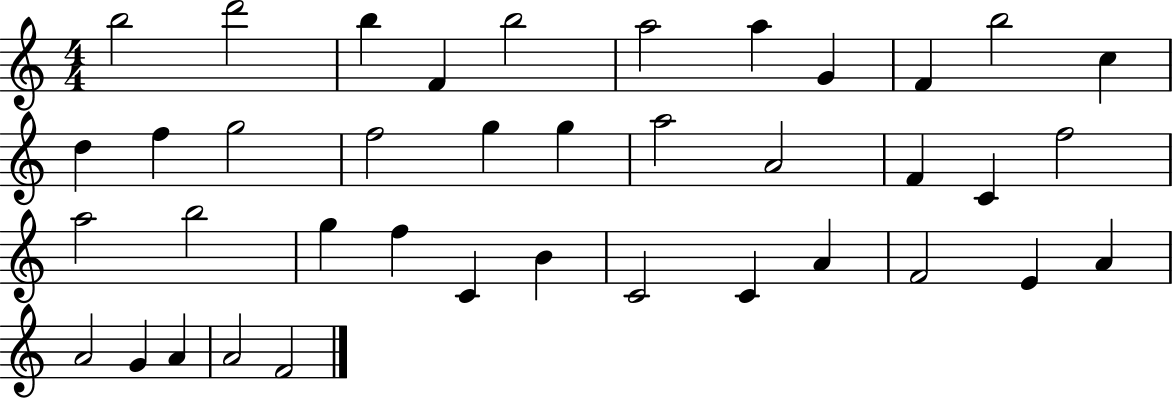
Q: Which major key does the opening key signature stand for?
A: C major